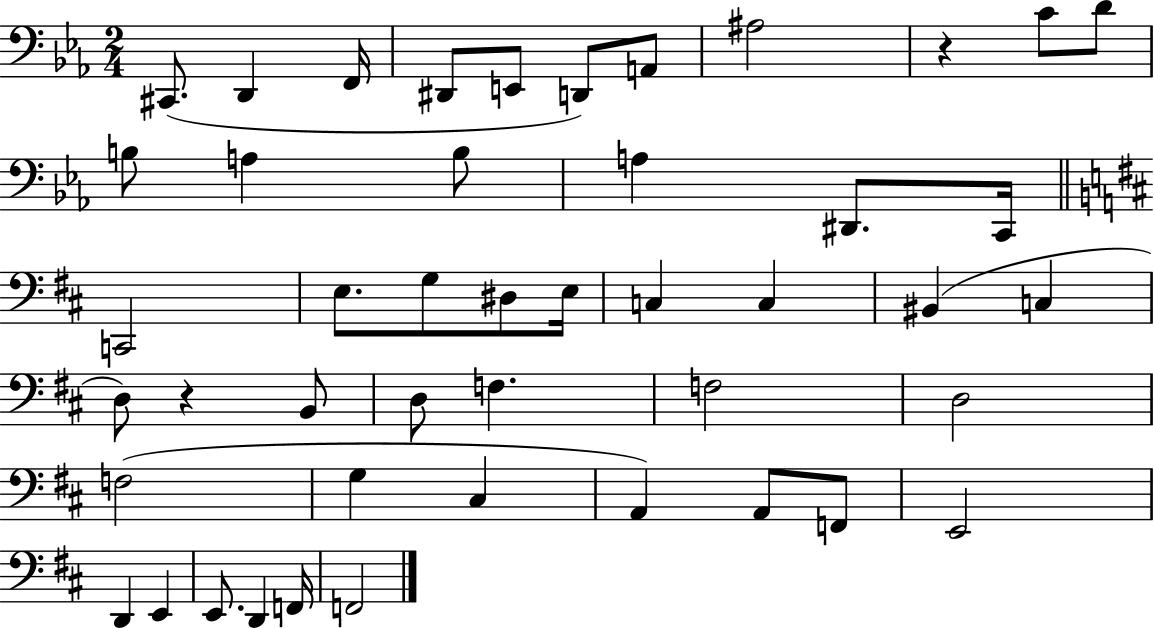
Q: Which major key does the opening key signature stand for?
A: Eb major